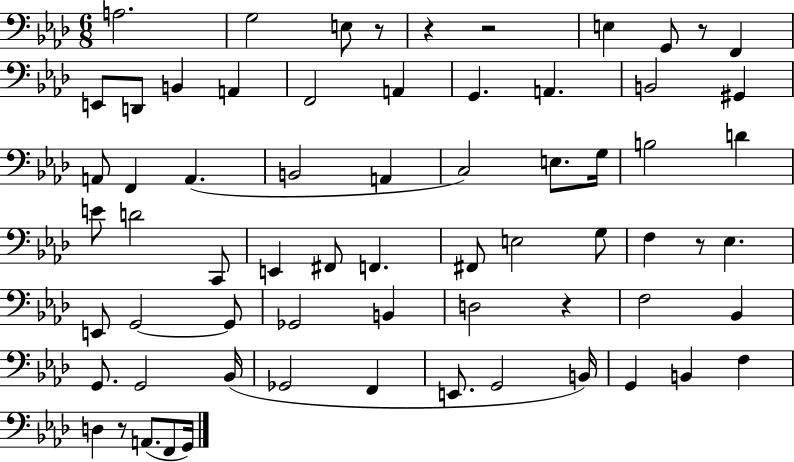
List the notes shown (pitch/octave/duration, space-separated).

A3/h. G3/h E3/e R/e R/q R/h E3/q G2/e R/e F2/q E2/e D2/e B2/q A2/q F2/h A2/q G2/q. A2/q. B2/h G#2/q A2/e F2/q A2/q. B2/h A2/q C3/h E3/e. G3/s B3/h D4/q E4/e D4/h C2/e E2/q F#2/e F2/q. F#2/e E3/h G3/e F3/q R/e Eb3/q. E2/e G2/h G2/e Gb2/h B2/q D3/h R/q F3/h Bb2/q G2/e. G2/h Bb2/s Gb2/h F2/q E2/e. G2/h B2/s G2/q B2/q F3/q D3/q R/e A2/e. F2/e G2/s